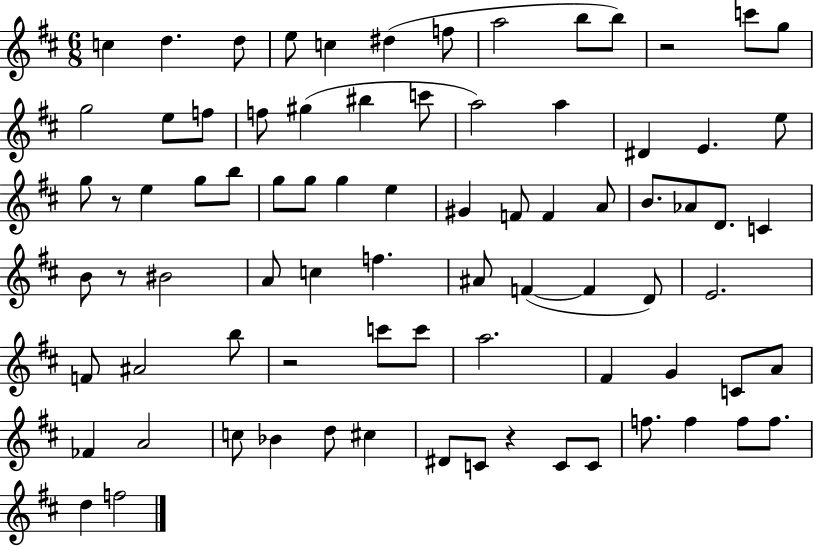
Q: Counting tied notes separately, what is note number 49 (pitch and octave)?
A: D4